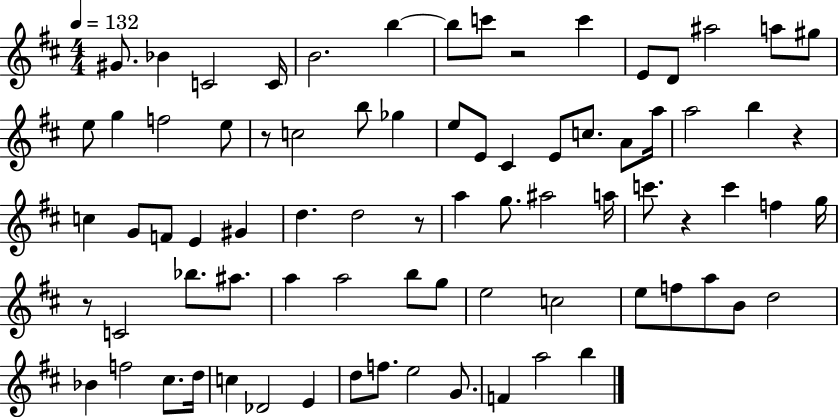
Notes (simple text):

G#4/e. Bb4/q C4/h C4/s B4/h. B5/q B5/e C6/e R/h C6/q E4/e D4/e A#5/h A5/e G#5/e E5/e G5/q F5/h E5/e R/e C5/h B5/e Gb5/q E5/e E4/e C#4/q E4/e C5/e. A4/e A5/s A5/h B5/q R/q C5/q G4/e F4/e E4/q G#4/q D5/q. D5/h R/e A5/q G5/e. A#5/h A5/s C6/e. R/q C6/q F5/q G5/s R/e C4/h Bb5/e. A#5/e. A5/q A5/h B5/e G5/e E5/h C5/h E5/e F5/e A5/e B4/e D5/h Bb4/q F5/h C#5/e. D5/s C5/q Db4/h E4/q D5/e F5/e. E5/h G4/e. F4/q A5/h B5/q